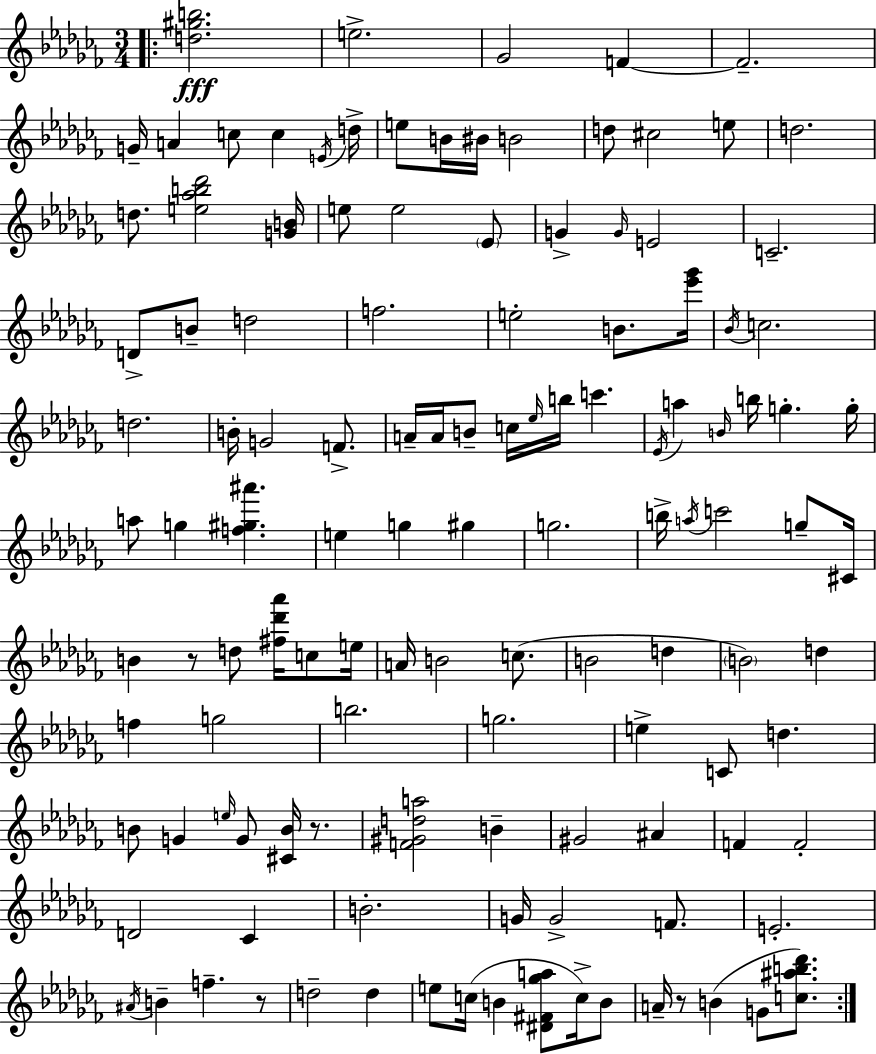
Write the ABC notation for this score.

X:1
T:
M:3/4
L:1/8
K:Abm
|: !fff![=d^g=b]6 | !accent!=e6 | G4 =F2- | !tenuto!=F6 |
!tenuto!=G/2 =A2 =c =c2 {/=E/2} !accent!=d/2 | =e =B/2 ^B/2 =B4 | =d ^c4 =e | =d6 |
=d3/2 [=ea=b_d']4 [=G=B]/2 | =e =e4 _E | !accent!=G2 {=G/2} =E4 | !tenuto!=C6 |
!accent!=D !tenuto!=B =d4 | =f6 | .=e4 =B3/2 [_e'g']/2 | {/B/2} =c6 |
=d6 | .=B/2 =G4 !accent!=F3/2 | !tenuto!=A/2 =A/2 !tenuto!=B =c/2 {e/2} =b/2 =c'3 | {/E/2} =a2 {=B/2} =b/2 .=g3 .=g/2 |
=a =g2 [=f^g^a']3 | =e2 =g2 ^g2 | =g6 | !accent!=b/2 {/=a/2} =c'4 !tenuto!=g ^C/2 |
=B2 z =d [^f_d'a']/2 =c =e/2 | =A/2 =B4 (=c3/2 | =B4 =d2 | =B4) =d2 |
=f2 =g4 | =b6 | =g6 | !accent!=e2 =C =d3 |
=B =G2 {=e/2} =G [^C=B]/2 z3/2 | [=F^G=d=a]4 !tenuto!=B2 | ^G4 ^A2 | =F2 .=F4 |
=D4 C2 | .=B6 | =G/2 !accent!=G4 =F3/2 | .=E6 |
{/^A/2} !tenuto!=B2 !tenuto!=f3 z | !tenuto!=d4 =d2 | =e (=c/2 =B2 [^D^Fg=a] !accent!=c/2) =B | !tenuto!=A/2 z (=B2 =G [=c^a=bd']3/2) :|